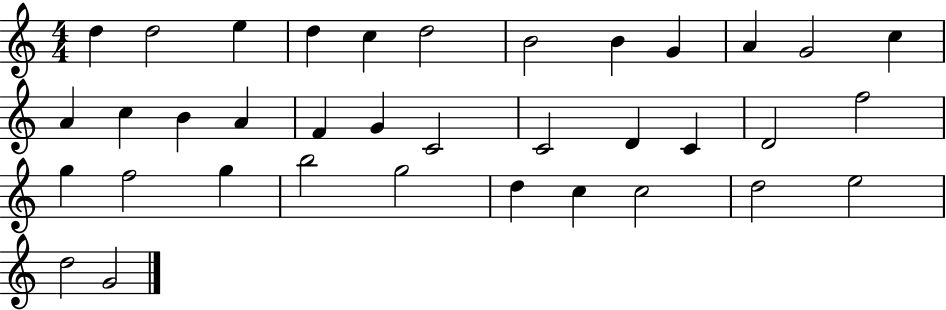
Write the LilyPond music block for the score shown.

{
  \clef treble
  \numericTimeSignature
  \time 4/4
  \key c \major
  d''4 d''2 e''4 | d''4 c''4 d''2 | b'2 b'4 g'4 | a'4 g'2 c''4 | \break a'4 c''4 b'4 a'4 | f'4 g'4 c'2 | c'2 d'4 c'4 | d'2 f''2 | \break g''4 f''2 g''4 | b''2 g''2 | d''4 c''4 c''2 | d''2 e''2 | \break d''2 g'2 | \bar "|."
}